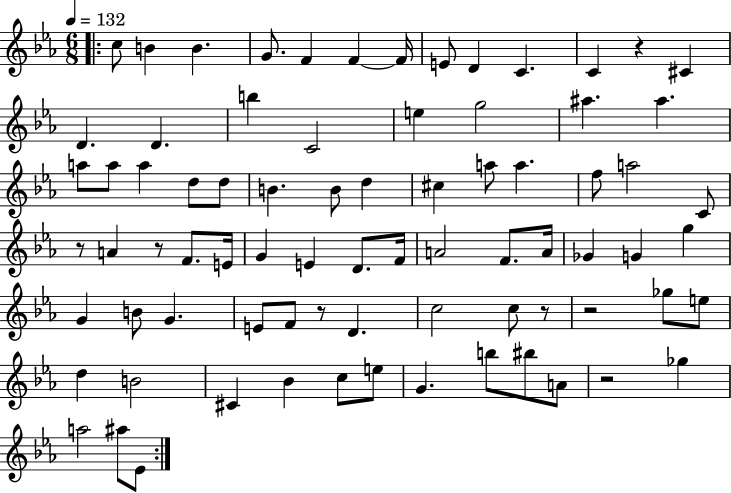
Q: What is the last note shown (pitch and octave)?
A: Eb4